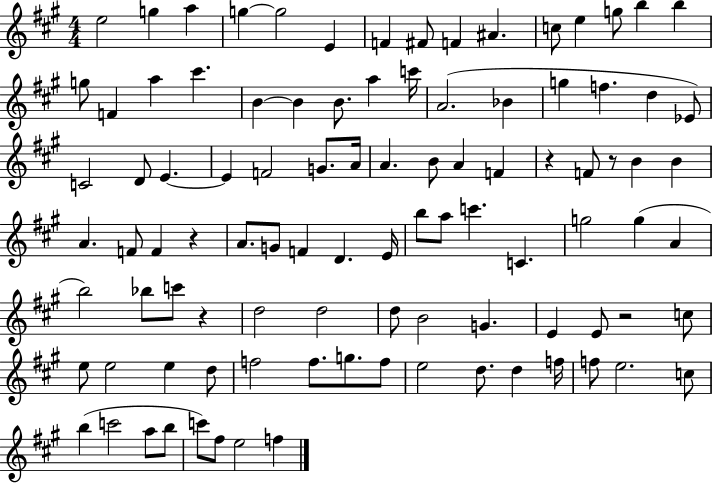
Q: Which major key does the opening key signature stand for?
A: A major